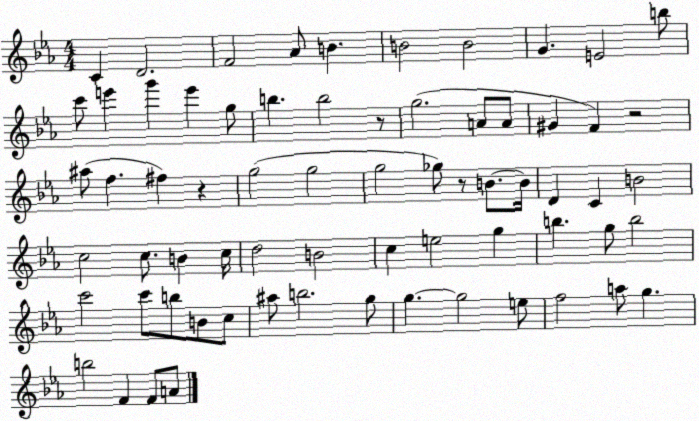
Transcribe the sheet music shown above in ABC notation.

X:1
T:
M:4/4
L:1/8
K:Eb
C2 D6 | F4 A =B3 | =B4 =B4 | G3 =E4 =b |
c' =e'2 g'2 =e'2 g | =b3 =b4 z | (g6 =A =A | ^G2 F2) z4 |
(^a f3 ^f2) z2 | (g4 g4 | g4 _g) z =B3/2- =B/2 | D2 C2 =B4 |
c4 c3/2 =B2 c/2 | d4 =B4 | c2 =e4 g2 | =b3 g =b4 |
c'4 c' =b =B c | ^a =b6 g | g3- g4 =e | f4 =a g3 |
=b4 F2 F =A |]